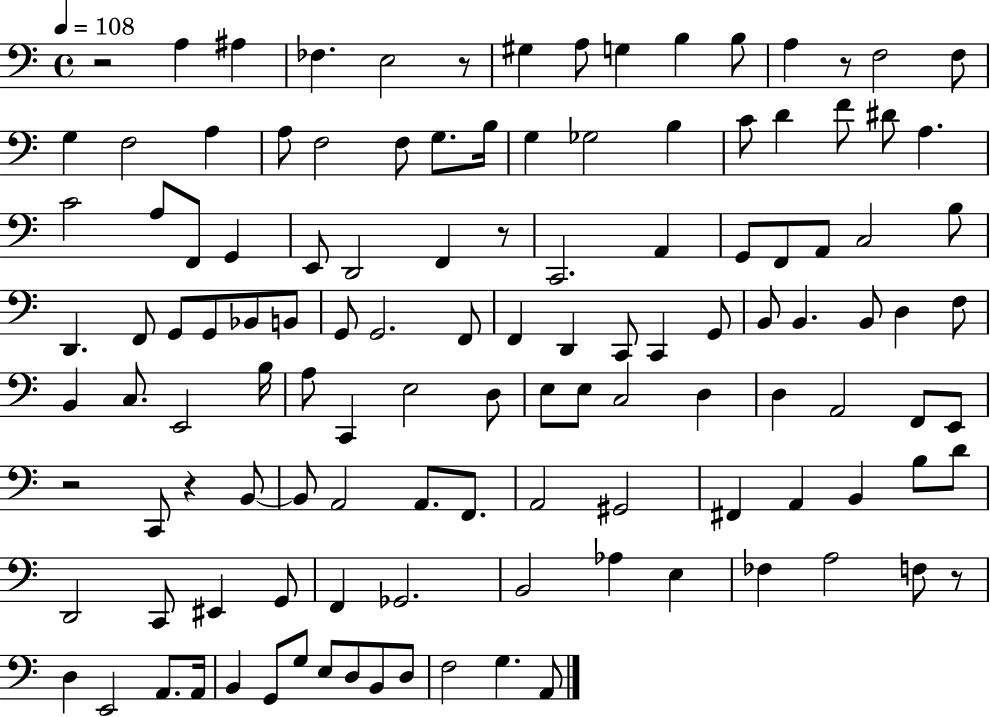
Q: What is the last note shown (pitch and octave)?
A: A2